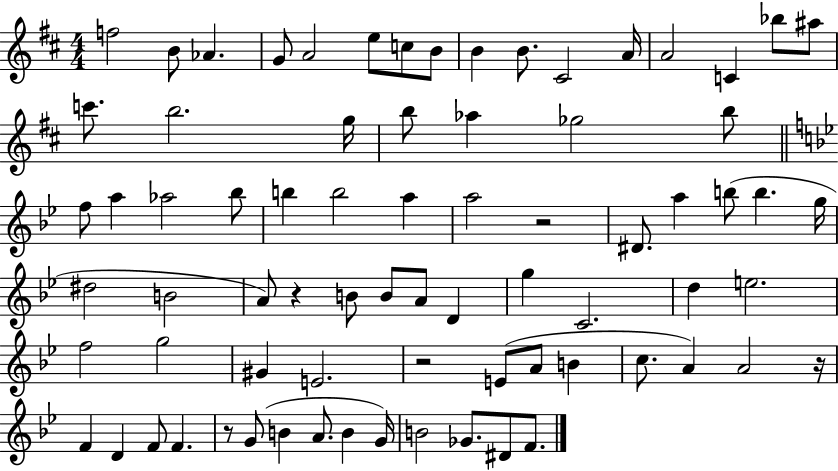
X:1
T:
M:4/4
L:1/8
K:D
=f4 B _A3 | G A4 e =c B | B2 B3/2 C4 A/2 | A4 =C2 _b ^a |
=c'3/2 b6 g/2 | b _a2 _g4 b ||
K:Bb
f a2 _a4 b | =b2 =b4 a2 | a4 z4 | ^D3/2 a2 (=b =b3 g/2 |
^d4 =B4 | A) z2 =B =B A D2 | g2 C6 | d2 =e6 |
f4 g4 | ^G2 =E6 | z4 (=E A =B2 | c3/2 A2) A4 z/2 |
F2 D2 F F3 | z (G =B2 A3/2 =B2 G/2) | =B4 _G3/2 ^D F3/2 |]